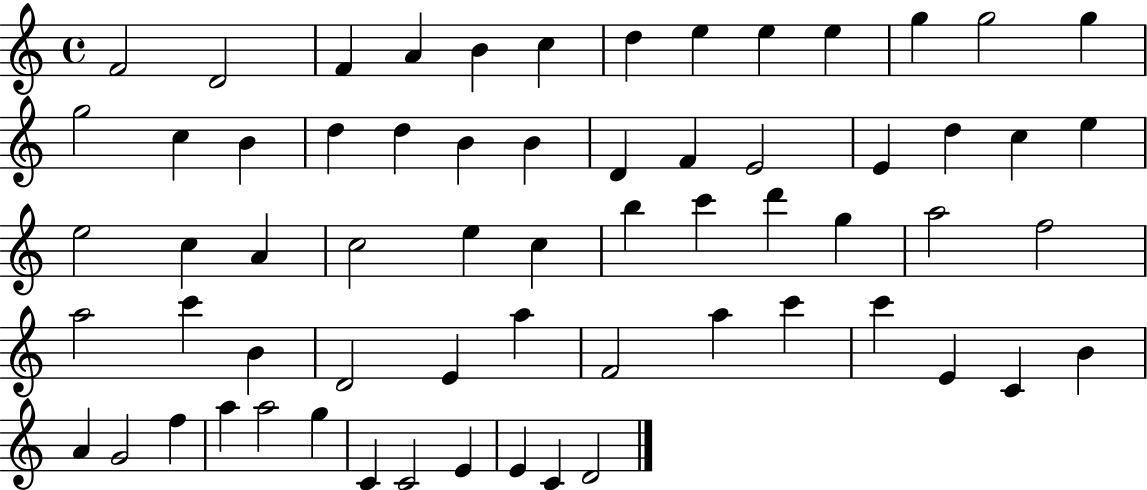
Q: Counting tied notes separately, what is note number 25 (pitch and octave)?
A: D5